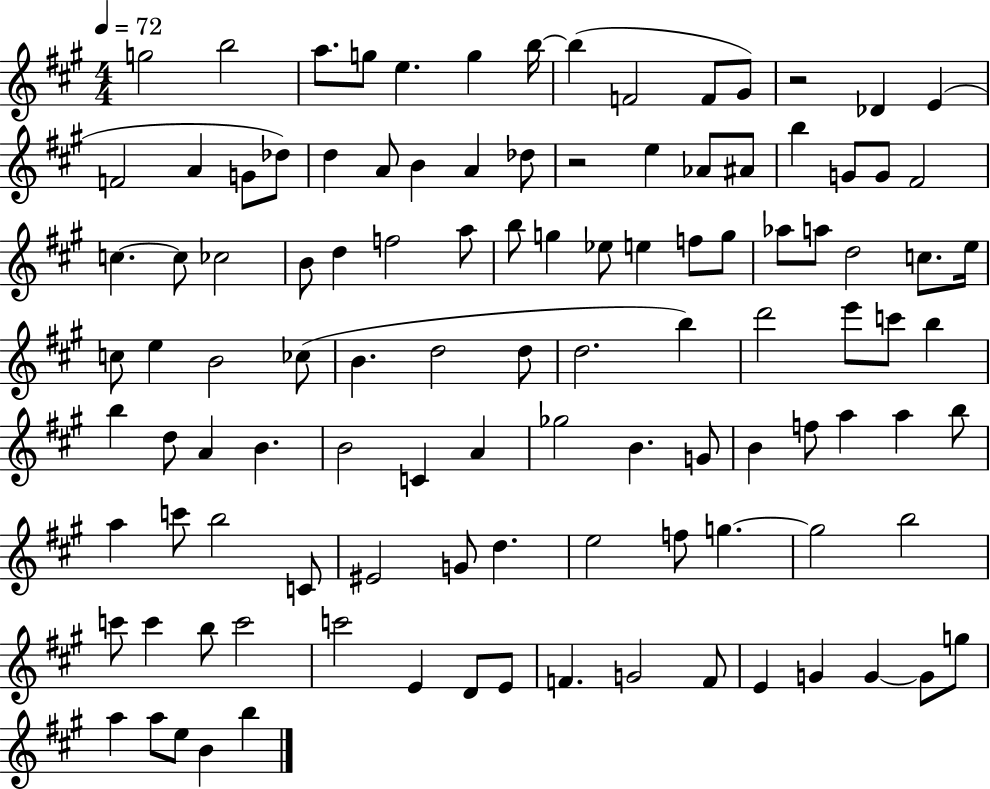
G5/h B5/h A5/e. G5/e E5/q. G5/q B5/s B5/q F4/h F4/e G#4/e R/h Db4/q E4/q F4/h A4/q G4/e Db5/e D5/q A4/e B4/q A4/q Db5/e R/h E5/q Ab4/e A#4/e B5/q G4/e G4/e F#4/h C5/q. C5/e Cb5/h B4/e D5/q F5/h A5/e B5/e G5/q Eb5/e E5/q F5/e G5/e Ab5/e A5/e D5/h C5/e. E5/s C5/e E5/q B4/h Cb5/e B4/q. D5/h D5/e D5/h. B5/q D6/h E6/e C6/e B5/q B5/q D5/e A4/q B4/q. B4/h C4/q A4/q Gb5/h B4/q. G4/e B4/q F5/e A5/q A5/q B5/e A5/q C6/e B5/h C4/e E#4/h G4/e D5/q. E5/h F5/e G5/q. G5/h B5/h C6/e C6/q B5/e C6/h C6/h E4/q D4/e E4/e F4/q. G4/h F4/e E4/q G4/q G4/q G4/e G5/e A5/q A5/e E5/e B4/q B5/q